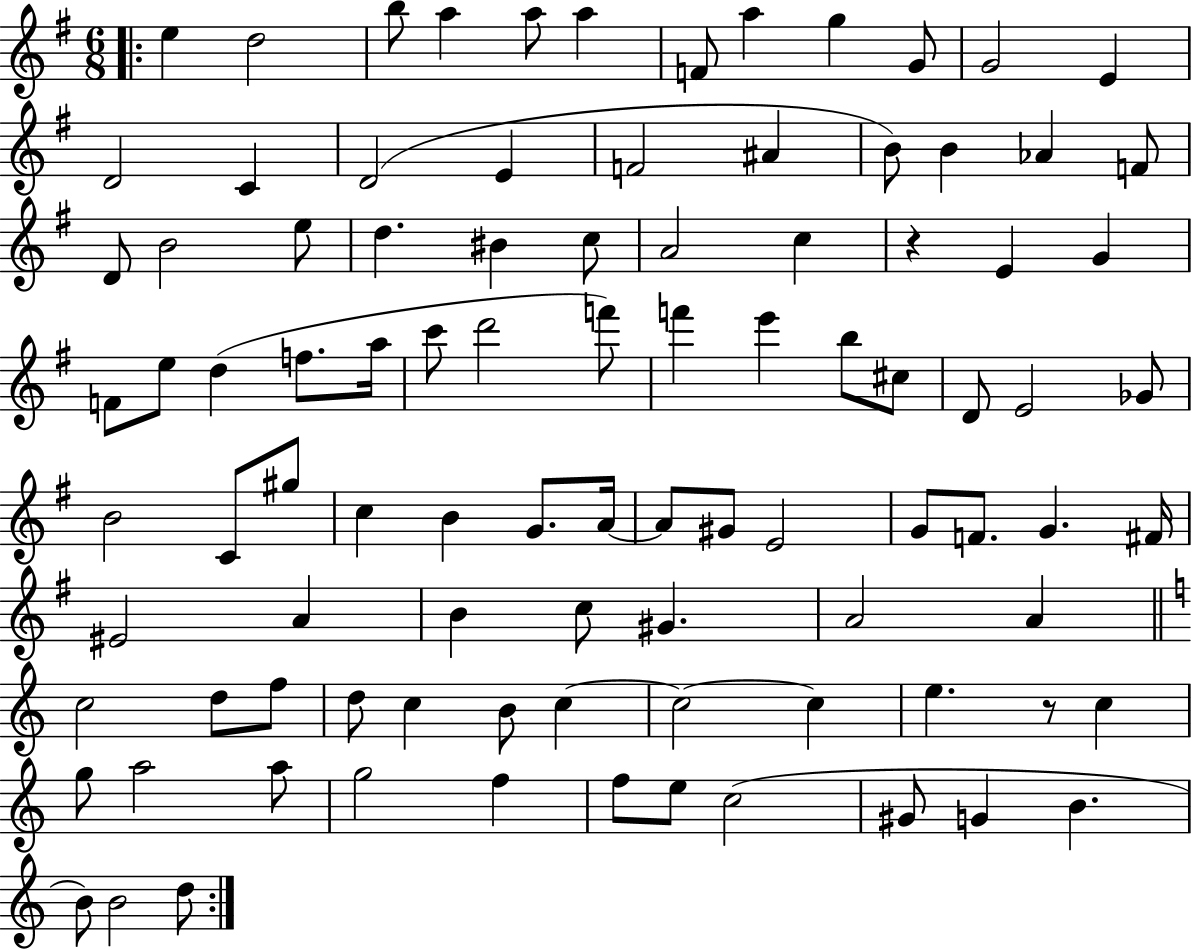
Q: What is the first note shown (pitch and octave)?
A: E5